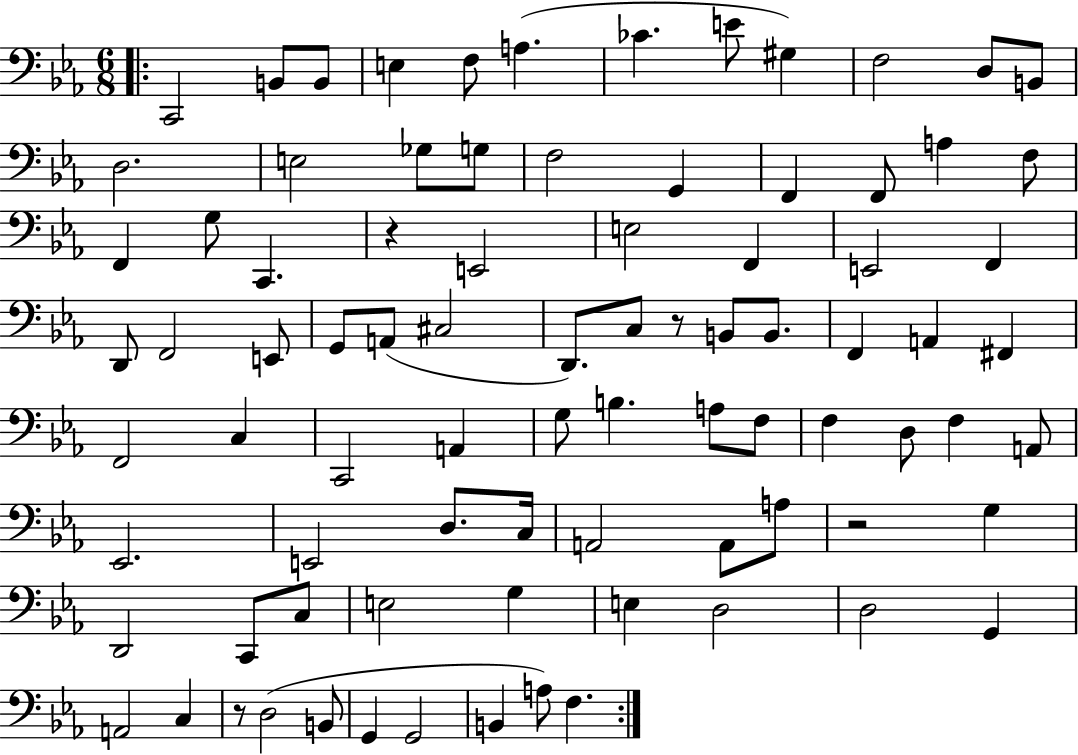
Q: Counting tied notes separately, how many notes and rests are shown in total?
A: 85